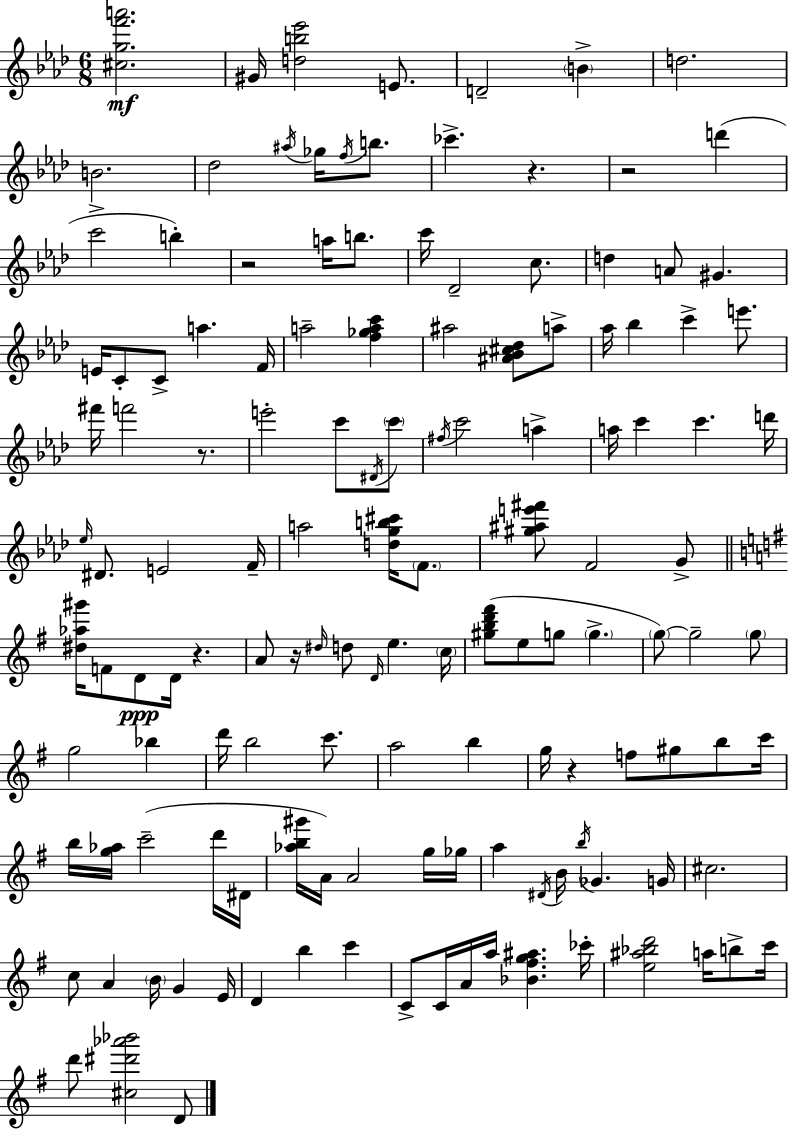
X:1
T:
M:6/8
L:1/8
K:Ab
!mf![^cgf'=a']6 | ^G/2 [=d=be']4 =E3/2 | !tenuto!=D4 !accent!=B2 | =d6 |
=B6 | d4 {/^a/2} _g/2 {/f/2} =b3/2 | !accent!_c'3 z3 | z4 (=d'2 |
!accent!c'4 .=b2) | z4 =a/2 =b3/2 | c'/2 !tenuto!D4 c3/2 | =d2 =A ^G3 |
=E/2 .C !accent!C =a3 F/2 | !tenuto!=a4 [f_g=ac']2 | ^a4 [^AB^cd] !accent!=a | a/2 b2 !accent!c'2 =e'3/2 |
^f'/2 =f'4 z3/2 | .=e'4 c' {/^D/2} c' | {/^f/2} c'4 !accent!=a2 | =a/2 c'2 c'3 =d'/2 |
{e/2} ^D3/2 =E4 !tenuto!F/2 | =a4 [=dg=b^c']/2 F3/2 | [^g^a=e'^f'] =F4 !accent!=G ||
K:G
[^d_a^g']/2 =F !ppp!=D =D/2 z3 | A z/2 {^d/2} =d {=D/2} e3 c/2 | ([^gbd'f'] e =g !accent!=g3 | g-) !tenuto!g4 g |
g4 _b2 | d'/2 b4 c'3/2 | a4 b2 | g/2 z2 =f ^g b c'/2 |
b/2 [g_a]/2 (!tenuto!c'4 d'/2 ^D/2 | [_ab^g']/2 =A/2) =A4 =g/2 _g/2 | a2 {/^D/2} B/2 {/b/2} _G3 =G/2 | ^c6 |
c A2 B/2 G2 E/2 | D2 b2 c'2 | !accent!C C/2 A/2 a/2 [_Bfg^a]3 ._c'/2 | [e^a_bd']4 =a/2 !accent!=b c'/2 |
d' [^c^d'_a'_b']4 =D |]